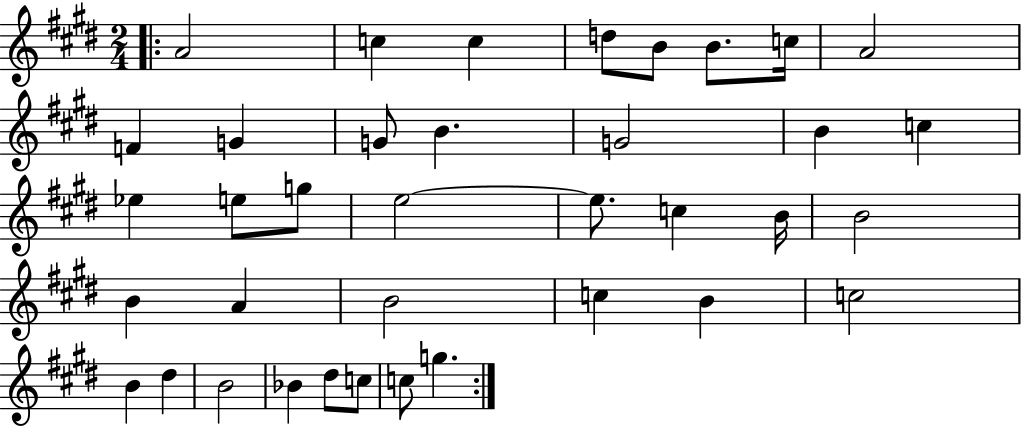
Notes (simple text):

A4/h C5/q C5/q D5/e B4/e B4/e. C5/s A4/h F4/q G4/q G4/e B4/q. G4/h B4/q C5/q Eb5/q E5/e G5/e E5/h E5/e. C5/q B4/s B4/h B4/q A4/q B4/h C5/q B4/q C5/h B4/q D#5/q B4/h Bb4/q D#5/e C5/e C5/e G5/q.